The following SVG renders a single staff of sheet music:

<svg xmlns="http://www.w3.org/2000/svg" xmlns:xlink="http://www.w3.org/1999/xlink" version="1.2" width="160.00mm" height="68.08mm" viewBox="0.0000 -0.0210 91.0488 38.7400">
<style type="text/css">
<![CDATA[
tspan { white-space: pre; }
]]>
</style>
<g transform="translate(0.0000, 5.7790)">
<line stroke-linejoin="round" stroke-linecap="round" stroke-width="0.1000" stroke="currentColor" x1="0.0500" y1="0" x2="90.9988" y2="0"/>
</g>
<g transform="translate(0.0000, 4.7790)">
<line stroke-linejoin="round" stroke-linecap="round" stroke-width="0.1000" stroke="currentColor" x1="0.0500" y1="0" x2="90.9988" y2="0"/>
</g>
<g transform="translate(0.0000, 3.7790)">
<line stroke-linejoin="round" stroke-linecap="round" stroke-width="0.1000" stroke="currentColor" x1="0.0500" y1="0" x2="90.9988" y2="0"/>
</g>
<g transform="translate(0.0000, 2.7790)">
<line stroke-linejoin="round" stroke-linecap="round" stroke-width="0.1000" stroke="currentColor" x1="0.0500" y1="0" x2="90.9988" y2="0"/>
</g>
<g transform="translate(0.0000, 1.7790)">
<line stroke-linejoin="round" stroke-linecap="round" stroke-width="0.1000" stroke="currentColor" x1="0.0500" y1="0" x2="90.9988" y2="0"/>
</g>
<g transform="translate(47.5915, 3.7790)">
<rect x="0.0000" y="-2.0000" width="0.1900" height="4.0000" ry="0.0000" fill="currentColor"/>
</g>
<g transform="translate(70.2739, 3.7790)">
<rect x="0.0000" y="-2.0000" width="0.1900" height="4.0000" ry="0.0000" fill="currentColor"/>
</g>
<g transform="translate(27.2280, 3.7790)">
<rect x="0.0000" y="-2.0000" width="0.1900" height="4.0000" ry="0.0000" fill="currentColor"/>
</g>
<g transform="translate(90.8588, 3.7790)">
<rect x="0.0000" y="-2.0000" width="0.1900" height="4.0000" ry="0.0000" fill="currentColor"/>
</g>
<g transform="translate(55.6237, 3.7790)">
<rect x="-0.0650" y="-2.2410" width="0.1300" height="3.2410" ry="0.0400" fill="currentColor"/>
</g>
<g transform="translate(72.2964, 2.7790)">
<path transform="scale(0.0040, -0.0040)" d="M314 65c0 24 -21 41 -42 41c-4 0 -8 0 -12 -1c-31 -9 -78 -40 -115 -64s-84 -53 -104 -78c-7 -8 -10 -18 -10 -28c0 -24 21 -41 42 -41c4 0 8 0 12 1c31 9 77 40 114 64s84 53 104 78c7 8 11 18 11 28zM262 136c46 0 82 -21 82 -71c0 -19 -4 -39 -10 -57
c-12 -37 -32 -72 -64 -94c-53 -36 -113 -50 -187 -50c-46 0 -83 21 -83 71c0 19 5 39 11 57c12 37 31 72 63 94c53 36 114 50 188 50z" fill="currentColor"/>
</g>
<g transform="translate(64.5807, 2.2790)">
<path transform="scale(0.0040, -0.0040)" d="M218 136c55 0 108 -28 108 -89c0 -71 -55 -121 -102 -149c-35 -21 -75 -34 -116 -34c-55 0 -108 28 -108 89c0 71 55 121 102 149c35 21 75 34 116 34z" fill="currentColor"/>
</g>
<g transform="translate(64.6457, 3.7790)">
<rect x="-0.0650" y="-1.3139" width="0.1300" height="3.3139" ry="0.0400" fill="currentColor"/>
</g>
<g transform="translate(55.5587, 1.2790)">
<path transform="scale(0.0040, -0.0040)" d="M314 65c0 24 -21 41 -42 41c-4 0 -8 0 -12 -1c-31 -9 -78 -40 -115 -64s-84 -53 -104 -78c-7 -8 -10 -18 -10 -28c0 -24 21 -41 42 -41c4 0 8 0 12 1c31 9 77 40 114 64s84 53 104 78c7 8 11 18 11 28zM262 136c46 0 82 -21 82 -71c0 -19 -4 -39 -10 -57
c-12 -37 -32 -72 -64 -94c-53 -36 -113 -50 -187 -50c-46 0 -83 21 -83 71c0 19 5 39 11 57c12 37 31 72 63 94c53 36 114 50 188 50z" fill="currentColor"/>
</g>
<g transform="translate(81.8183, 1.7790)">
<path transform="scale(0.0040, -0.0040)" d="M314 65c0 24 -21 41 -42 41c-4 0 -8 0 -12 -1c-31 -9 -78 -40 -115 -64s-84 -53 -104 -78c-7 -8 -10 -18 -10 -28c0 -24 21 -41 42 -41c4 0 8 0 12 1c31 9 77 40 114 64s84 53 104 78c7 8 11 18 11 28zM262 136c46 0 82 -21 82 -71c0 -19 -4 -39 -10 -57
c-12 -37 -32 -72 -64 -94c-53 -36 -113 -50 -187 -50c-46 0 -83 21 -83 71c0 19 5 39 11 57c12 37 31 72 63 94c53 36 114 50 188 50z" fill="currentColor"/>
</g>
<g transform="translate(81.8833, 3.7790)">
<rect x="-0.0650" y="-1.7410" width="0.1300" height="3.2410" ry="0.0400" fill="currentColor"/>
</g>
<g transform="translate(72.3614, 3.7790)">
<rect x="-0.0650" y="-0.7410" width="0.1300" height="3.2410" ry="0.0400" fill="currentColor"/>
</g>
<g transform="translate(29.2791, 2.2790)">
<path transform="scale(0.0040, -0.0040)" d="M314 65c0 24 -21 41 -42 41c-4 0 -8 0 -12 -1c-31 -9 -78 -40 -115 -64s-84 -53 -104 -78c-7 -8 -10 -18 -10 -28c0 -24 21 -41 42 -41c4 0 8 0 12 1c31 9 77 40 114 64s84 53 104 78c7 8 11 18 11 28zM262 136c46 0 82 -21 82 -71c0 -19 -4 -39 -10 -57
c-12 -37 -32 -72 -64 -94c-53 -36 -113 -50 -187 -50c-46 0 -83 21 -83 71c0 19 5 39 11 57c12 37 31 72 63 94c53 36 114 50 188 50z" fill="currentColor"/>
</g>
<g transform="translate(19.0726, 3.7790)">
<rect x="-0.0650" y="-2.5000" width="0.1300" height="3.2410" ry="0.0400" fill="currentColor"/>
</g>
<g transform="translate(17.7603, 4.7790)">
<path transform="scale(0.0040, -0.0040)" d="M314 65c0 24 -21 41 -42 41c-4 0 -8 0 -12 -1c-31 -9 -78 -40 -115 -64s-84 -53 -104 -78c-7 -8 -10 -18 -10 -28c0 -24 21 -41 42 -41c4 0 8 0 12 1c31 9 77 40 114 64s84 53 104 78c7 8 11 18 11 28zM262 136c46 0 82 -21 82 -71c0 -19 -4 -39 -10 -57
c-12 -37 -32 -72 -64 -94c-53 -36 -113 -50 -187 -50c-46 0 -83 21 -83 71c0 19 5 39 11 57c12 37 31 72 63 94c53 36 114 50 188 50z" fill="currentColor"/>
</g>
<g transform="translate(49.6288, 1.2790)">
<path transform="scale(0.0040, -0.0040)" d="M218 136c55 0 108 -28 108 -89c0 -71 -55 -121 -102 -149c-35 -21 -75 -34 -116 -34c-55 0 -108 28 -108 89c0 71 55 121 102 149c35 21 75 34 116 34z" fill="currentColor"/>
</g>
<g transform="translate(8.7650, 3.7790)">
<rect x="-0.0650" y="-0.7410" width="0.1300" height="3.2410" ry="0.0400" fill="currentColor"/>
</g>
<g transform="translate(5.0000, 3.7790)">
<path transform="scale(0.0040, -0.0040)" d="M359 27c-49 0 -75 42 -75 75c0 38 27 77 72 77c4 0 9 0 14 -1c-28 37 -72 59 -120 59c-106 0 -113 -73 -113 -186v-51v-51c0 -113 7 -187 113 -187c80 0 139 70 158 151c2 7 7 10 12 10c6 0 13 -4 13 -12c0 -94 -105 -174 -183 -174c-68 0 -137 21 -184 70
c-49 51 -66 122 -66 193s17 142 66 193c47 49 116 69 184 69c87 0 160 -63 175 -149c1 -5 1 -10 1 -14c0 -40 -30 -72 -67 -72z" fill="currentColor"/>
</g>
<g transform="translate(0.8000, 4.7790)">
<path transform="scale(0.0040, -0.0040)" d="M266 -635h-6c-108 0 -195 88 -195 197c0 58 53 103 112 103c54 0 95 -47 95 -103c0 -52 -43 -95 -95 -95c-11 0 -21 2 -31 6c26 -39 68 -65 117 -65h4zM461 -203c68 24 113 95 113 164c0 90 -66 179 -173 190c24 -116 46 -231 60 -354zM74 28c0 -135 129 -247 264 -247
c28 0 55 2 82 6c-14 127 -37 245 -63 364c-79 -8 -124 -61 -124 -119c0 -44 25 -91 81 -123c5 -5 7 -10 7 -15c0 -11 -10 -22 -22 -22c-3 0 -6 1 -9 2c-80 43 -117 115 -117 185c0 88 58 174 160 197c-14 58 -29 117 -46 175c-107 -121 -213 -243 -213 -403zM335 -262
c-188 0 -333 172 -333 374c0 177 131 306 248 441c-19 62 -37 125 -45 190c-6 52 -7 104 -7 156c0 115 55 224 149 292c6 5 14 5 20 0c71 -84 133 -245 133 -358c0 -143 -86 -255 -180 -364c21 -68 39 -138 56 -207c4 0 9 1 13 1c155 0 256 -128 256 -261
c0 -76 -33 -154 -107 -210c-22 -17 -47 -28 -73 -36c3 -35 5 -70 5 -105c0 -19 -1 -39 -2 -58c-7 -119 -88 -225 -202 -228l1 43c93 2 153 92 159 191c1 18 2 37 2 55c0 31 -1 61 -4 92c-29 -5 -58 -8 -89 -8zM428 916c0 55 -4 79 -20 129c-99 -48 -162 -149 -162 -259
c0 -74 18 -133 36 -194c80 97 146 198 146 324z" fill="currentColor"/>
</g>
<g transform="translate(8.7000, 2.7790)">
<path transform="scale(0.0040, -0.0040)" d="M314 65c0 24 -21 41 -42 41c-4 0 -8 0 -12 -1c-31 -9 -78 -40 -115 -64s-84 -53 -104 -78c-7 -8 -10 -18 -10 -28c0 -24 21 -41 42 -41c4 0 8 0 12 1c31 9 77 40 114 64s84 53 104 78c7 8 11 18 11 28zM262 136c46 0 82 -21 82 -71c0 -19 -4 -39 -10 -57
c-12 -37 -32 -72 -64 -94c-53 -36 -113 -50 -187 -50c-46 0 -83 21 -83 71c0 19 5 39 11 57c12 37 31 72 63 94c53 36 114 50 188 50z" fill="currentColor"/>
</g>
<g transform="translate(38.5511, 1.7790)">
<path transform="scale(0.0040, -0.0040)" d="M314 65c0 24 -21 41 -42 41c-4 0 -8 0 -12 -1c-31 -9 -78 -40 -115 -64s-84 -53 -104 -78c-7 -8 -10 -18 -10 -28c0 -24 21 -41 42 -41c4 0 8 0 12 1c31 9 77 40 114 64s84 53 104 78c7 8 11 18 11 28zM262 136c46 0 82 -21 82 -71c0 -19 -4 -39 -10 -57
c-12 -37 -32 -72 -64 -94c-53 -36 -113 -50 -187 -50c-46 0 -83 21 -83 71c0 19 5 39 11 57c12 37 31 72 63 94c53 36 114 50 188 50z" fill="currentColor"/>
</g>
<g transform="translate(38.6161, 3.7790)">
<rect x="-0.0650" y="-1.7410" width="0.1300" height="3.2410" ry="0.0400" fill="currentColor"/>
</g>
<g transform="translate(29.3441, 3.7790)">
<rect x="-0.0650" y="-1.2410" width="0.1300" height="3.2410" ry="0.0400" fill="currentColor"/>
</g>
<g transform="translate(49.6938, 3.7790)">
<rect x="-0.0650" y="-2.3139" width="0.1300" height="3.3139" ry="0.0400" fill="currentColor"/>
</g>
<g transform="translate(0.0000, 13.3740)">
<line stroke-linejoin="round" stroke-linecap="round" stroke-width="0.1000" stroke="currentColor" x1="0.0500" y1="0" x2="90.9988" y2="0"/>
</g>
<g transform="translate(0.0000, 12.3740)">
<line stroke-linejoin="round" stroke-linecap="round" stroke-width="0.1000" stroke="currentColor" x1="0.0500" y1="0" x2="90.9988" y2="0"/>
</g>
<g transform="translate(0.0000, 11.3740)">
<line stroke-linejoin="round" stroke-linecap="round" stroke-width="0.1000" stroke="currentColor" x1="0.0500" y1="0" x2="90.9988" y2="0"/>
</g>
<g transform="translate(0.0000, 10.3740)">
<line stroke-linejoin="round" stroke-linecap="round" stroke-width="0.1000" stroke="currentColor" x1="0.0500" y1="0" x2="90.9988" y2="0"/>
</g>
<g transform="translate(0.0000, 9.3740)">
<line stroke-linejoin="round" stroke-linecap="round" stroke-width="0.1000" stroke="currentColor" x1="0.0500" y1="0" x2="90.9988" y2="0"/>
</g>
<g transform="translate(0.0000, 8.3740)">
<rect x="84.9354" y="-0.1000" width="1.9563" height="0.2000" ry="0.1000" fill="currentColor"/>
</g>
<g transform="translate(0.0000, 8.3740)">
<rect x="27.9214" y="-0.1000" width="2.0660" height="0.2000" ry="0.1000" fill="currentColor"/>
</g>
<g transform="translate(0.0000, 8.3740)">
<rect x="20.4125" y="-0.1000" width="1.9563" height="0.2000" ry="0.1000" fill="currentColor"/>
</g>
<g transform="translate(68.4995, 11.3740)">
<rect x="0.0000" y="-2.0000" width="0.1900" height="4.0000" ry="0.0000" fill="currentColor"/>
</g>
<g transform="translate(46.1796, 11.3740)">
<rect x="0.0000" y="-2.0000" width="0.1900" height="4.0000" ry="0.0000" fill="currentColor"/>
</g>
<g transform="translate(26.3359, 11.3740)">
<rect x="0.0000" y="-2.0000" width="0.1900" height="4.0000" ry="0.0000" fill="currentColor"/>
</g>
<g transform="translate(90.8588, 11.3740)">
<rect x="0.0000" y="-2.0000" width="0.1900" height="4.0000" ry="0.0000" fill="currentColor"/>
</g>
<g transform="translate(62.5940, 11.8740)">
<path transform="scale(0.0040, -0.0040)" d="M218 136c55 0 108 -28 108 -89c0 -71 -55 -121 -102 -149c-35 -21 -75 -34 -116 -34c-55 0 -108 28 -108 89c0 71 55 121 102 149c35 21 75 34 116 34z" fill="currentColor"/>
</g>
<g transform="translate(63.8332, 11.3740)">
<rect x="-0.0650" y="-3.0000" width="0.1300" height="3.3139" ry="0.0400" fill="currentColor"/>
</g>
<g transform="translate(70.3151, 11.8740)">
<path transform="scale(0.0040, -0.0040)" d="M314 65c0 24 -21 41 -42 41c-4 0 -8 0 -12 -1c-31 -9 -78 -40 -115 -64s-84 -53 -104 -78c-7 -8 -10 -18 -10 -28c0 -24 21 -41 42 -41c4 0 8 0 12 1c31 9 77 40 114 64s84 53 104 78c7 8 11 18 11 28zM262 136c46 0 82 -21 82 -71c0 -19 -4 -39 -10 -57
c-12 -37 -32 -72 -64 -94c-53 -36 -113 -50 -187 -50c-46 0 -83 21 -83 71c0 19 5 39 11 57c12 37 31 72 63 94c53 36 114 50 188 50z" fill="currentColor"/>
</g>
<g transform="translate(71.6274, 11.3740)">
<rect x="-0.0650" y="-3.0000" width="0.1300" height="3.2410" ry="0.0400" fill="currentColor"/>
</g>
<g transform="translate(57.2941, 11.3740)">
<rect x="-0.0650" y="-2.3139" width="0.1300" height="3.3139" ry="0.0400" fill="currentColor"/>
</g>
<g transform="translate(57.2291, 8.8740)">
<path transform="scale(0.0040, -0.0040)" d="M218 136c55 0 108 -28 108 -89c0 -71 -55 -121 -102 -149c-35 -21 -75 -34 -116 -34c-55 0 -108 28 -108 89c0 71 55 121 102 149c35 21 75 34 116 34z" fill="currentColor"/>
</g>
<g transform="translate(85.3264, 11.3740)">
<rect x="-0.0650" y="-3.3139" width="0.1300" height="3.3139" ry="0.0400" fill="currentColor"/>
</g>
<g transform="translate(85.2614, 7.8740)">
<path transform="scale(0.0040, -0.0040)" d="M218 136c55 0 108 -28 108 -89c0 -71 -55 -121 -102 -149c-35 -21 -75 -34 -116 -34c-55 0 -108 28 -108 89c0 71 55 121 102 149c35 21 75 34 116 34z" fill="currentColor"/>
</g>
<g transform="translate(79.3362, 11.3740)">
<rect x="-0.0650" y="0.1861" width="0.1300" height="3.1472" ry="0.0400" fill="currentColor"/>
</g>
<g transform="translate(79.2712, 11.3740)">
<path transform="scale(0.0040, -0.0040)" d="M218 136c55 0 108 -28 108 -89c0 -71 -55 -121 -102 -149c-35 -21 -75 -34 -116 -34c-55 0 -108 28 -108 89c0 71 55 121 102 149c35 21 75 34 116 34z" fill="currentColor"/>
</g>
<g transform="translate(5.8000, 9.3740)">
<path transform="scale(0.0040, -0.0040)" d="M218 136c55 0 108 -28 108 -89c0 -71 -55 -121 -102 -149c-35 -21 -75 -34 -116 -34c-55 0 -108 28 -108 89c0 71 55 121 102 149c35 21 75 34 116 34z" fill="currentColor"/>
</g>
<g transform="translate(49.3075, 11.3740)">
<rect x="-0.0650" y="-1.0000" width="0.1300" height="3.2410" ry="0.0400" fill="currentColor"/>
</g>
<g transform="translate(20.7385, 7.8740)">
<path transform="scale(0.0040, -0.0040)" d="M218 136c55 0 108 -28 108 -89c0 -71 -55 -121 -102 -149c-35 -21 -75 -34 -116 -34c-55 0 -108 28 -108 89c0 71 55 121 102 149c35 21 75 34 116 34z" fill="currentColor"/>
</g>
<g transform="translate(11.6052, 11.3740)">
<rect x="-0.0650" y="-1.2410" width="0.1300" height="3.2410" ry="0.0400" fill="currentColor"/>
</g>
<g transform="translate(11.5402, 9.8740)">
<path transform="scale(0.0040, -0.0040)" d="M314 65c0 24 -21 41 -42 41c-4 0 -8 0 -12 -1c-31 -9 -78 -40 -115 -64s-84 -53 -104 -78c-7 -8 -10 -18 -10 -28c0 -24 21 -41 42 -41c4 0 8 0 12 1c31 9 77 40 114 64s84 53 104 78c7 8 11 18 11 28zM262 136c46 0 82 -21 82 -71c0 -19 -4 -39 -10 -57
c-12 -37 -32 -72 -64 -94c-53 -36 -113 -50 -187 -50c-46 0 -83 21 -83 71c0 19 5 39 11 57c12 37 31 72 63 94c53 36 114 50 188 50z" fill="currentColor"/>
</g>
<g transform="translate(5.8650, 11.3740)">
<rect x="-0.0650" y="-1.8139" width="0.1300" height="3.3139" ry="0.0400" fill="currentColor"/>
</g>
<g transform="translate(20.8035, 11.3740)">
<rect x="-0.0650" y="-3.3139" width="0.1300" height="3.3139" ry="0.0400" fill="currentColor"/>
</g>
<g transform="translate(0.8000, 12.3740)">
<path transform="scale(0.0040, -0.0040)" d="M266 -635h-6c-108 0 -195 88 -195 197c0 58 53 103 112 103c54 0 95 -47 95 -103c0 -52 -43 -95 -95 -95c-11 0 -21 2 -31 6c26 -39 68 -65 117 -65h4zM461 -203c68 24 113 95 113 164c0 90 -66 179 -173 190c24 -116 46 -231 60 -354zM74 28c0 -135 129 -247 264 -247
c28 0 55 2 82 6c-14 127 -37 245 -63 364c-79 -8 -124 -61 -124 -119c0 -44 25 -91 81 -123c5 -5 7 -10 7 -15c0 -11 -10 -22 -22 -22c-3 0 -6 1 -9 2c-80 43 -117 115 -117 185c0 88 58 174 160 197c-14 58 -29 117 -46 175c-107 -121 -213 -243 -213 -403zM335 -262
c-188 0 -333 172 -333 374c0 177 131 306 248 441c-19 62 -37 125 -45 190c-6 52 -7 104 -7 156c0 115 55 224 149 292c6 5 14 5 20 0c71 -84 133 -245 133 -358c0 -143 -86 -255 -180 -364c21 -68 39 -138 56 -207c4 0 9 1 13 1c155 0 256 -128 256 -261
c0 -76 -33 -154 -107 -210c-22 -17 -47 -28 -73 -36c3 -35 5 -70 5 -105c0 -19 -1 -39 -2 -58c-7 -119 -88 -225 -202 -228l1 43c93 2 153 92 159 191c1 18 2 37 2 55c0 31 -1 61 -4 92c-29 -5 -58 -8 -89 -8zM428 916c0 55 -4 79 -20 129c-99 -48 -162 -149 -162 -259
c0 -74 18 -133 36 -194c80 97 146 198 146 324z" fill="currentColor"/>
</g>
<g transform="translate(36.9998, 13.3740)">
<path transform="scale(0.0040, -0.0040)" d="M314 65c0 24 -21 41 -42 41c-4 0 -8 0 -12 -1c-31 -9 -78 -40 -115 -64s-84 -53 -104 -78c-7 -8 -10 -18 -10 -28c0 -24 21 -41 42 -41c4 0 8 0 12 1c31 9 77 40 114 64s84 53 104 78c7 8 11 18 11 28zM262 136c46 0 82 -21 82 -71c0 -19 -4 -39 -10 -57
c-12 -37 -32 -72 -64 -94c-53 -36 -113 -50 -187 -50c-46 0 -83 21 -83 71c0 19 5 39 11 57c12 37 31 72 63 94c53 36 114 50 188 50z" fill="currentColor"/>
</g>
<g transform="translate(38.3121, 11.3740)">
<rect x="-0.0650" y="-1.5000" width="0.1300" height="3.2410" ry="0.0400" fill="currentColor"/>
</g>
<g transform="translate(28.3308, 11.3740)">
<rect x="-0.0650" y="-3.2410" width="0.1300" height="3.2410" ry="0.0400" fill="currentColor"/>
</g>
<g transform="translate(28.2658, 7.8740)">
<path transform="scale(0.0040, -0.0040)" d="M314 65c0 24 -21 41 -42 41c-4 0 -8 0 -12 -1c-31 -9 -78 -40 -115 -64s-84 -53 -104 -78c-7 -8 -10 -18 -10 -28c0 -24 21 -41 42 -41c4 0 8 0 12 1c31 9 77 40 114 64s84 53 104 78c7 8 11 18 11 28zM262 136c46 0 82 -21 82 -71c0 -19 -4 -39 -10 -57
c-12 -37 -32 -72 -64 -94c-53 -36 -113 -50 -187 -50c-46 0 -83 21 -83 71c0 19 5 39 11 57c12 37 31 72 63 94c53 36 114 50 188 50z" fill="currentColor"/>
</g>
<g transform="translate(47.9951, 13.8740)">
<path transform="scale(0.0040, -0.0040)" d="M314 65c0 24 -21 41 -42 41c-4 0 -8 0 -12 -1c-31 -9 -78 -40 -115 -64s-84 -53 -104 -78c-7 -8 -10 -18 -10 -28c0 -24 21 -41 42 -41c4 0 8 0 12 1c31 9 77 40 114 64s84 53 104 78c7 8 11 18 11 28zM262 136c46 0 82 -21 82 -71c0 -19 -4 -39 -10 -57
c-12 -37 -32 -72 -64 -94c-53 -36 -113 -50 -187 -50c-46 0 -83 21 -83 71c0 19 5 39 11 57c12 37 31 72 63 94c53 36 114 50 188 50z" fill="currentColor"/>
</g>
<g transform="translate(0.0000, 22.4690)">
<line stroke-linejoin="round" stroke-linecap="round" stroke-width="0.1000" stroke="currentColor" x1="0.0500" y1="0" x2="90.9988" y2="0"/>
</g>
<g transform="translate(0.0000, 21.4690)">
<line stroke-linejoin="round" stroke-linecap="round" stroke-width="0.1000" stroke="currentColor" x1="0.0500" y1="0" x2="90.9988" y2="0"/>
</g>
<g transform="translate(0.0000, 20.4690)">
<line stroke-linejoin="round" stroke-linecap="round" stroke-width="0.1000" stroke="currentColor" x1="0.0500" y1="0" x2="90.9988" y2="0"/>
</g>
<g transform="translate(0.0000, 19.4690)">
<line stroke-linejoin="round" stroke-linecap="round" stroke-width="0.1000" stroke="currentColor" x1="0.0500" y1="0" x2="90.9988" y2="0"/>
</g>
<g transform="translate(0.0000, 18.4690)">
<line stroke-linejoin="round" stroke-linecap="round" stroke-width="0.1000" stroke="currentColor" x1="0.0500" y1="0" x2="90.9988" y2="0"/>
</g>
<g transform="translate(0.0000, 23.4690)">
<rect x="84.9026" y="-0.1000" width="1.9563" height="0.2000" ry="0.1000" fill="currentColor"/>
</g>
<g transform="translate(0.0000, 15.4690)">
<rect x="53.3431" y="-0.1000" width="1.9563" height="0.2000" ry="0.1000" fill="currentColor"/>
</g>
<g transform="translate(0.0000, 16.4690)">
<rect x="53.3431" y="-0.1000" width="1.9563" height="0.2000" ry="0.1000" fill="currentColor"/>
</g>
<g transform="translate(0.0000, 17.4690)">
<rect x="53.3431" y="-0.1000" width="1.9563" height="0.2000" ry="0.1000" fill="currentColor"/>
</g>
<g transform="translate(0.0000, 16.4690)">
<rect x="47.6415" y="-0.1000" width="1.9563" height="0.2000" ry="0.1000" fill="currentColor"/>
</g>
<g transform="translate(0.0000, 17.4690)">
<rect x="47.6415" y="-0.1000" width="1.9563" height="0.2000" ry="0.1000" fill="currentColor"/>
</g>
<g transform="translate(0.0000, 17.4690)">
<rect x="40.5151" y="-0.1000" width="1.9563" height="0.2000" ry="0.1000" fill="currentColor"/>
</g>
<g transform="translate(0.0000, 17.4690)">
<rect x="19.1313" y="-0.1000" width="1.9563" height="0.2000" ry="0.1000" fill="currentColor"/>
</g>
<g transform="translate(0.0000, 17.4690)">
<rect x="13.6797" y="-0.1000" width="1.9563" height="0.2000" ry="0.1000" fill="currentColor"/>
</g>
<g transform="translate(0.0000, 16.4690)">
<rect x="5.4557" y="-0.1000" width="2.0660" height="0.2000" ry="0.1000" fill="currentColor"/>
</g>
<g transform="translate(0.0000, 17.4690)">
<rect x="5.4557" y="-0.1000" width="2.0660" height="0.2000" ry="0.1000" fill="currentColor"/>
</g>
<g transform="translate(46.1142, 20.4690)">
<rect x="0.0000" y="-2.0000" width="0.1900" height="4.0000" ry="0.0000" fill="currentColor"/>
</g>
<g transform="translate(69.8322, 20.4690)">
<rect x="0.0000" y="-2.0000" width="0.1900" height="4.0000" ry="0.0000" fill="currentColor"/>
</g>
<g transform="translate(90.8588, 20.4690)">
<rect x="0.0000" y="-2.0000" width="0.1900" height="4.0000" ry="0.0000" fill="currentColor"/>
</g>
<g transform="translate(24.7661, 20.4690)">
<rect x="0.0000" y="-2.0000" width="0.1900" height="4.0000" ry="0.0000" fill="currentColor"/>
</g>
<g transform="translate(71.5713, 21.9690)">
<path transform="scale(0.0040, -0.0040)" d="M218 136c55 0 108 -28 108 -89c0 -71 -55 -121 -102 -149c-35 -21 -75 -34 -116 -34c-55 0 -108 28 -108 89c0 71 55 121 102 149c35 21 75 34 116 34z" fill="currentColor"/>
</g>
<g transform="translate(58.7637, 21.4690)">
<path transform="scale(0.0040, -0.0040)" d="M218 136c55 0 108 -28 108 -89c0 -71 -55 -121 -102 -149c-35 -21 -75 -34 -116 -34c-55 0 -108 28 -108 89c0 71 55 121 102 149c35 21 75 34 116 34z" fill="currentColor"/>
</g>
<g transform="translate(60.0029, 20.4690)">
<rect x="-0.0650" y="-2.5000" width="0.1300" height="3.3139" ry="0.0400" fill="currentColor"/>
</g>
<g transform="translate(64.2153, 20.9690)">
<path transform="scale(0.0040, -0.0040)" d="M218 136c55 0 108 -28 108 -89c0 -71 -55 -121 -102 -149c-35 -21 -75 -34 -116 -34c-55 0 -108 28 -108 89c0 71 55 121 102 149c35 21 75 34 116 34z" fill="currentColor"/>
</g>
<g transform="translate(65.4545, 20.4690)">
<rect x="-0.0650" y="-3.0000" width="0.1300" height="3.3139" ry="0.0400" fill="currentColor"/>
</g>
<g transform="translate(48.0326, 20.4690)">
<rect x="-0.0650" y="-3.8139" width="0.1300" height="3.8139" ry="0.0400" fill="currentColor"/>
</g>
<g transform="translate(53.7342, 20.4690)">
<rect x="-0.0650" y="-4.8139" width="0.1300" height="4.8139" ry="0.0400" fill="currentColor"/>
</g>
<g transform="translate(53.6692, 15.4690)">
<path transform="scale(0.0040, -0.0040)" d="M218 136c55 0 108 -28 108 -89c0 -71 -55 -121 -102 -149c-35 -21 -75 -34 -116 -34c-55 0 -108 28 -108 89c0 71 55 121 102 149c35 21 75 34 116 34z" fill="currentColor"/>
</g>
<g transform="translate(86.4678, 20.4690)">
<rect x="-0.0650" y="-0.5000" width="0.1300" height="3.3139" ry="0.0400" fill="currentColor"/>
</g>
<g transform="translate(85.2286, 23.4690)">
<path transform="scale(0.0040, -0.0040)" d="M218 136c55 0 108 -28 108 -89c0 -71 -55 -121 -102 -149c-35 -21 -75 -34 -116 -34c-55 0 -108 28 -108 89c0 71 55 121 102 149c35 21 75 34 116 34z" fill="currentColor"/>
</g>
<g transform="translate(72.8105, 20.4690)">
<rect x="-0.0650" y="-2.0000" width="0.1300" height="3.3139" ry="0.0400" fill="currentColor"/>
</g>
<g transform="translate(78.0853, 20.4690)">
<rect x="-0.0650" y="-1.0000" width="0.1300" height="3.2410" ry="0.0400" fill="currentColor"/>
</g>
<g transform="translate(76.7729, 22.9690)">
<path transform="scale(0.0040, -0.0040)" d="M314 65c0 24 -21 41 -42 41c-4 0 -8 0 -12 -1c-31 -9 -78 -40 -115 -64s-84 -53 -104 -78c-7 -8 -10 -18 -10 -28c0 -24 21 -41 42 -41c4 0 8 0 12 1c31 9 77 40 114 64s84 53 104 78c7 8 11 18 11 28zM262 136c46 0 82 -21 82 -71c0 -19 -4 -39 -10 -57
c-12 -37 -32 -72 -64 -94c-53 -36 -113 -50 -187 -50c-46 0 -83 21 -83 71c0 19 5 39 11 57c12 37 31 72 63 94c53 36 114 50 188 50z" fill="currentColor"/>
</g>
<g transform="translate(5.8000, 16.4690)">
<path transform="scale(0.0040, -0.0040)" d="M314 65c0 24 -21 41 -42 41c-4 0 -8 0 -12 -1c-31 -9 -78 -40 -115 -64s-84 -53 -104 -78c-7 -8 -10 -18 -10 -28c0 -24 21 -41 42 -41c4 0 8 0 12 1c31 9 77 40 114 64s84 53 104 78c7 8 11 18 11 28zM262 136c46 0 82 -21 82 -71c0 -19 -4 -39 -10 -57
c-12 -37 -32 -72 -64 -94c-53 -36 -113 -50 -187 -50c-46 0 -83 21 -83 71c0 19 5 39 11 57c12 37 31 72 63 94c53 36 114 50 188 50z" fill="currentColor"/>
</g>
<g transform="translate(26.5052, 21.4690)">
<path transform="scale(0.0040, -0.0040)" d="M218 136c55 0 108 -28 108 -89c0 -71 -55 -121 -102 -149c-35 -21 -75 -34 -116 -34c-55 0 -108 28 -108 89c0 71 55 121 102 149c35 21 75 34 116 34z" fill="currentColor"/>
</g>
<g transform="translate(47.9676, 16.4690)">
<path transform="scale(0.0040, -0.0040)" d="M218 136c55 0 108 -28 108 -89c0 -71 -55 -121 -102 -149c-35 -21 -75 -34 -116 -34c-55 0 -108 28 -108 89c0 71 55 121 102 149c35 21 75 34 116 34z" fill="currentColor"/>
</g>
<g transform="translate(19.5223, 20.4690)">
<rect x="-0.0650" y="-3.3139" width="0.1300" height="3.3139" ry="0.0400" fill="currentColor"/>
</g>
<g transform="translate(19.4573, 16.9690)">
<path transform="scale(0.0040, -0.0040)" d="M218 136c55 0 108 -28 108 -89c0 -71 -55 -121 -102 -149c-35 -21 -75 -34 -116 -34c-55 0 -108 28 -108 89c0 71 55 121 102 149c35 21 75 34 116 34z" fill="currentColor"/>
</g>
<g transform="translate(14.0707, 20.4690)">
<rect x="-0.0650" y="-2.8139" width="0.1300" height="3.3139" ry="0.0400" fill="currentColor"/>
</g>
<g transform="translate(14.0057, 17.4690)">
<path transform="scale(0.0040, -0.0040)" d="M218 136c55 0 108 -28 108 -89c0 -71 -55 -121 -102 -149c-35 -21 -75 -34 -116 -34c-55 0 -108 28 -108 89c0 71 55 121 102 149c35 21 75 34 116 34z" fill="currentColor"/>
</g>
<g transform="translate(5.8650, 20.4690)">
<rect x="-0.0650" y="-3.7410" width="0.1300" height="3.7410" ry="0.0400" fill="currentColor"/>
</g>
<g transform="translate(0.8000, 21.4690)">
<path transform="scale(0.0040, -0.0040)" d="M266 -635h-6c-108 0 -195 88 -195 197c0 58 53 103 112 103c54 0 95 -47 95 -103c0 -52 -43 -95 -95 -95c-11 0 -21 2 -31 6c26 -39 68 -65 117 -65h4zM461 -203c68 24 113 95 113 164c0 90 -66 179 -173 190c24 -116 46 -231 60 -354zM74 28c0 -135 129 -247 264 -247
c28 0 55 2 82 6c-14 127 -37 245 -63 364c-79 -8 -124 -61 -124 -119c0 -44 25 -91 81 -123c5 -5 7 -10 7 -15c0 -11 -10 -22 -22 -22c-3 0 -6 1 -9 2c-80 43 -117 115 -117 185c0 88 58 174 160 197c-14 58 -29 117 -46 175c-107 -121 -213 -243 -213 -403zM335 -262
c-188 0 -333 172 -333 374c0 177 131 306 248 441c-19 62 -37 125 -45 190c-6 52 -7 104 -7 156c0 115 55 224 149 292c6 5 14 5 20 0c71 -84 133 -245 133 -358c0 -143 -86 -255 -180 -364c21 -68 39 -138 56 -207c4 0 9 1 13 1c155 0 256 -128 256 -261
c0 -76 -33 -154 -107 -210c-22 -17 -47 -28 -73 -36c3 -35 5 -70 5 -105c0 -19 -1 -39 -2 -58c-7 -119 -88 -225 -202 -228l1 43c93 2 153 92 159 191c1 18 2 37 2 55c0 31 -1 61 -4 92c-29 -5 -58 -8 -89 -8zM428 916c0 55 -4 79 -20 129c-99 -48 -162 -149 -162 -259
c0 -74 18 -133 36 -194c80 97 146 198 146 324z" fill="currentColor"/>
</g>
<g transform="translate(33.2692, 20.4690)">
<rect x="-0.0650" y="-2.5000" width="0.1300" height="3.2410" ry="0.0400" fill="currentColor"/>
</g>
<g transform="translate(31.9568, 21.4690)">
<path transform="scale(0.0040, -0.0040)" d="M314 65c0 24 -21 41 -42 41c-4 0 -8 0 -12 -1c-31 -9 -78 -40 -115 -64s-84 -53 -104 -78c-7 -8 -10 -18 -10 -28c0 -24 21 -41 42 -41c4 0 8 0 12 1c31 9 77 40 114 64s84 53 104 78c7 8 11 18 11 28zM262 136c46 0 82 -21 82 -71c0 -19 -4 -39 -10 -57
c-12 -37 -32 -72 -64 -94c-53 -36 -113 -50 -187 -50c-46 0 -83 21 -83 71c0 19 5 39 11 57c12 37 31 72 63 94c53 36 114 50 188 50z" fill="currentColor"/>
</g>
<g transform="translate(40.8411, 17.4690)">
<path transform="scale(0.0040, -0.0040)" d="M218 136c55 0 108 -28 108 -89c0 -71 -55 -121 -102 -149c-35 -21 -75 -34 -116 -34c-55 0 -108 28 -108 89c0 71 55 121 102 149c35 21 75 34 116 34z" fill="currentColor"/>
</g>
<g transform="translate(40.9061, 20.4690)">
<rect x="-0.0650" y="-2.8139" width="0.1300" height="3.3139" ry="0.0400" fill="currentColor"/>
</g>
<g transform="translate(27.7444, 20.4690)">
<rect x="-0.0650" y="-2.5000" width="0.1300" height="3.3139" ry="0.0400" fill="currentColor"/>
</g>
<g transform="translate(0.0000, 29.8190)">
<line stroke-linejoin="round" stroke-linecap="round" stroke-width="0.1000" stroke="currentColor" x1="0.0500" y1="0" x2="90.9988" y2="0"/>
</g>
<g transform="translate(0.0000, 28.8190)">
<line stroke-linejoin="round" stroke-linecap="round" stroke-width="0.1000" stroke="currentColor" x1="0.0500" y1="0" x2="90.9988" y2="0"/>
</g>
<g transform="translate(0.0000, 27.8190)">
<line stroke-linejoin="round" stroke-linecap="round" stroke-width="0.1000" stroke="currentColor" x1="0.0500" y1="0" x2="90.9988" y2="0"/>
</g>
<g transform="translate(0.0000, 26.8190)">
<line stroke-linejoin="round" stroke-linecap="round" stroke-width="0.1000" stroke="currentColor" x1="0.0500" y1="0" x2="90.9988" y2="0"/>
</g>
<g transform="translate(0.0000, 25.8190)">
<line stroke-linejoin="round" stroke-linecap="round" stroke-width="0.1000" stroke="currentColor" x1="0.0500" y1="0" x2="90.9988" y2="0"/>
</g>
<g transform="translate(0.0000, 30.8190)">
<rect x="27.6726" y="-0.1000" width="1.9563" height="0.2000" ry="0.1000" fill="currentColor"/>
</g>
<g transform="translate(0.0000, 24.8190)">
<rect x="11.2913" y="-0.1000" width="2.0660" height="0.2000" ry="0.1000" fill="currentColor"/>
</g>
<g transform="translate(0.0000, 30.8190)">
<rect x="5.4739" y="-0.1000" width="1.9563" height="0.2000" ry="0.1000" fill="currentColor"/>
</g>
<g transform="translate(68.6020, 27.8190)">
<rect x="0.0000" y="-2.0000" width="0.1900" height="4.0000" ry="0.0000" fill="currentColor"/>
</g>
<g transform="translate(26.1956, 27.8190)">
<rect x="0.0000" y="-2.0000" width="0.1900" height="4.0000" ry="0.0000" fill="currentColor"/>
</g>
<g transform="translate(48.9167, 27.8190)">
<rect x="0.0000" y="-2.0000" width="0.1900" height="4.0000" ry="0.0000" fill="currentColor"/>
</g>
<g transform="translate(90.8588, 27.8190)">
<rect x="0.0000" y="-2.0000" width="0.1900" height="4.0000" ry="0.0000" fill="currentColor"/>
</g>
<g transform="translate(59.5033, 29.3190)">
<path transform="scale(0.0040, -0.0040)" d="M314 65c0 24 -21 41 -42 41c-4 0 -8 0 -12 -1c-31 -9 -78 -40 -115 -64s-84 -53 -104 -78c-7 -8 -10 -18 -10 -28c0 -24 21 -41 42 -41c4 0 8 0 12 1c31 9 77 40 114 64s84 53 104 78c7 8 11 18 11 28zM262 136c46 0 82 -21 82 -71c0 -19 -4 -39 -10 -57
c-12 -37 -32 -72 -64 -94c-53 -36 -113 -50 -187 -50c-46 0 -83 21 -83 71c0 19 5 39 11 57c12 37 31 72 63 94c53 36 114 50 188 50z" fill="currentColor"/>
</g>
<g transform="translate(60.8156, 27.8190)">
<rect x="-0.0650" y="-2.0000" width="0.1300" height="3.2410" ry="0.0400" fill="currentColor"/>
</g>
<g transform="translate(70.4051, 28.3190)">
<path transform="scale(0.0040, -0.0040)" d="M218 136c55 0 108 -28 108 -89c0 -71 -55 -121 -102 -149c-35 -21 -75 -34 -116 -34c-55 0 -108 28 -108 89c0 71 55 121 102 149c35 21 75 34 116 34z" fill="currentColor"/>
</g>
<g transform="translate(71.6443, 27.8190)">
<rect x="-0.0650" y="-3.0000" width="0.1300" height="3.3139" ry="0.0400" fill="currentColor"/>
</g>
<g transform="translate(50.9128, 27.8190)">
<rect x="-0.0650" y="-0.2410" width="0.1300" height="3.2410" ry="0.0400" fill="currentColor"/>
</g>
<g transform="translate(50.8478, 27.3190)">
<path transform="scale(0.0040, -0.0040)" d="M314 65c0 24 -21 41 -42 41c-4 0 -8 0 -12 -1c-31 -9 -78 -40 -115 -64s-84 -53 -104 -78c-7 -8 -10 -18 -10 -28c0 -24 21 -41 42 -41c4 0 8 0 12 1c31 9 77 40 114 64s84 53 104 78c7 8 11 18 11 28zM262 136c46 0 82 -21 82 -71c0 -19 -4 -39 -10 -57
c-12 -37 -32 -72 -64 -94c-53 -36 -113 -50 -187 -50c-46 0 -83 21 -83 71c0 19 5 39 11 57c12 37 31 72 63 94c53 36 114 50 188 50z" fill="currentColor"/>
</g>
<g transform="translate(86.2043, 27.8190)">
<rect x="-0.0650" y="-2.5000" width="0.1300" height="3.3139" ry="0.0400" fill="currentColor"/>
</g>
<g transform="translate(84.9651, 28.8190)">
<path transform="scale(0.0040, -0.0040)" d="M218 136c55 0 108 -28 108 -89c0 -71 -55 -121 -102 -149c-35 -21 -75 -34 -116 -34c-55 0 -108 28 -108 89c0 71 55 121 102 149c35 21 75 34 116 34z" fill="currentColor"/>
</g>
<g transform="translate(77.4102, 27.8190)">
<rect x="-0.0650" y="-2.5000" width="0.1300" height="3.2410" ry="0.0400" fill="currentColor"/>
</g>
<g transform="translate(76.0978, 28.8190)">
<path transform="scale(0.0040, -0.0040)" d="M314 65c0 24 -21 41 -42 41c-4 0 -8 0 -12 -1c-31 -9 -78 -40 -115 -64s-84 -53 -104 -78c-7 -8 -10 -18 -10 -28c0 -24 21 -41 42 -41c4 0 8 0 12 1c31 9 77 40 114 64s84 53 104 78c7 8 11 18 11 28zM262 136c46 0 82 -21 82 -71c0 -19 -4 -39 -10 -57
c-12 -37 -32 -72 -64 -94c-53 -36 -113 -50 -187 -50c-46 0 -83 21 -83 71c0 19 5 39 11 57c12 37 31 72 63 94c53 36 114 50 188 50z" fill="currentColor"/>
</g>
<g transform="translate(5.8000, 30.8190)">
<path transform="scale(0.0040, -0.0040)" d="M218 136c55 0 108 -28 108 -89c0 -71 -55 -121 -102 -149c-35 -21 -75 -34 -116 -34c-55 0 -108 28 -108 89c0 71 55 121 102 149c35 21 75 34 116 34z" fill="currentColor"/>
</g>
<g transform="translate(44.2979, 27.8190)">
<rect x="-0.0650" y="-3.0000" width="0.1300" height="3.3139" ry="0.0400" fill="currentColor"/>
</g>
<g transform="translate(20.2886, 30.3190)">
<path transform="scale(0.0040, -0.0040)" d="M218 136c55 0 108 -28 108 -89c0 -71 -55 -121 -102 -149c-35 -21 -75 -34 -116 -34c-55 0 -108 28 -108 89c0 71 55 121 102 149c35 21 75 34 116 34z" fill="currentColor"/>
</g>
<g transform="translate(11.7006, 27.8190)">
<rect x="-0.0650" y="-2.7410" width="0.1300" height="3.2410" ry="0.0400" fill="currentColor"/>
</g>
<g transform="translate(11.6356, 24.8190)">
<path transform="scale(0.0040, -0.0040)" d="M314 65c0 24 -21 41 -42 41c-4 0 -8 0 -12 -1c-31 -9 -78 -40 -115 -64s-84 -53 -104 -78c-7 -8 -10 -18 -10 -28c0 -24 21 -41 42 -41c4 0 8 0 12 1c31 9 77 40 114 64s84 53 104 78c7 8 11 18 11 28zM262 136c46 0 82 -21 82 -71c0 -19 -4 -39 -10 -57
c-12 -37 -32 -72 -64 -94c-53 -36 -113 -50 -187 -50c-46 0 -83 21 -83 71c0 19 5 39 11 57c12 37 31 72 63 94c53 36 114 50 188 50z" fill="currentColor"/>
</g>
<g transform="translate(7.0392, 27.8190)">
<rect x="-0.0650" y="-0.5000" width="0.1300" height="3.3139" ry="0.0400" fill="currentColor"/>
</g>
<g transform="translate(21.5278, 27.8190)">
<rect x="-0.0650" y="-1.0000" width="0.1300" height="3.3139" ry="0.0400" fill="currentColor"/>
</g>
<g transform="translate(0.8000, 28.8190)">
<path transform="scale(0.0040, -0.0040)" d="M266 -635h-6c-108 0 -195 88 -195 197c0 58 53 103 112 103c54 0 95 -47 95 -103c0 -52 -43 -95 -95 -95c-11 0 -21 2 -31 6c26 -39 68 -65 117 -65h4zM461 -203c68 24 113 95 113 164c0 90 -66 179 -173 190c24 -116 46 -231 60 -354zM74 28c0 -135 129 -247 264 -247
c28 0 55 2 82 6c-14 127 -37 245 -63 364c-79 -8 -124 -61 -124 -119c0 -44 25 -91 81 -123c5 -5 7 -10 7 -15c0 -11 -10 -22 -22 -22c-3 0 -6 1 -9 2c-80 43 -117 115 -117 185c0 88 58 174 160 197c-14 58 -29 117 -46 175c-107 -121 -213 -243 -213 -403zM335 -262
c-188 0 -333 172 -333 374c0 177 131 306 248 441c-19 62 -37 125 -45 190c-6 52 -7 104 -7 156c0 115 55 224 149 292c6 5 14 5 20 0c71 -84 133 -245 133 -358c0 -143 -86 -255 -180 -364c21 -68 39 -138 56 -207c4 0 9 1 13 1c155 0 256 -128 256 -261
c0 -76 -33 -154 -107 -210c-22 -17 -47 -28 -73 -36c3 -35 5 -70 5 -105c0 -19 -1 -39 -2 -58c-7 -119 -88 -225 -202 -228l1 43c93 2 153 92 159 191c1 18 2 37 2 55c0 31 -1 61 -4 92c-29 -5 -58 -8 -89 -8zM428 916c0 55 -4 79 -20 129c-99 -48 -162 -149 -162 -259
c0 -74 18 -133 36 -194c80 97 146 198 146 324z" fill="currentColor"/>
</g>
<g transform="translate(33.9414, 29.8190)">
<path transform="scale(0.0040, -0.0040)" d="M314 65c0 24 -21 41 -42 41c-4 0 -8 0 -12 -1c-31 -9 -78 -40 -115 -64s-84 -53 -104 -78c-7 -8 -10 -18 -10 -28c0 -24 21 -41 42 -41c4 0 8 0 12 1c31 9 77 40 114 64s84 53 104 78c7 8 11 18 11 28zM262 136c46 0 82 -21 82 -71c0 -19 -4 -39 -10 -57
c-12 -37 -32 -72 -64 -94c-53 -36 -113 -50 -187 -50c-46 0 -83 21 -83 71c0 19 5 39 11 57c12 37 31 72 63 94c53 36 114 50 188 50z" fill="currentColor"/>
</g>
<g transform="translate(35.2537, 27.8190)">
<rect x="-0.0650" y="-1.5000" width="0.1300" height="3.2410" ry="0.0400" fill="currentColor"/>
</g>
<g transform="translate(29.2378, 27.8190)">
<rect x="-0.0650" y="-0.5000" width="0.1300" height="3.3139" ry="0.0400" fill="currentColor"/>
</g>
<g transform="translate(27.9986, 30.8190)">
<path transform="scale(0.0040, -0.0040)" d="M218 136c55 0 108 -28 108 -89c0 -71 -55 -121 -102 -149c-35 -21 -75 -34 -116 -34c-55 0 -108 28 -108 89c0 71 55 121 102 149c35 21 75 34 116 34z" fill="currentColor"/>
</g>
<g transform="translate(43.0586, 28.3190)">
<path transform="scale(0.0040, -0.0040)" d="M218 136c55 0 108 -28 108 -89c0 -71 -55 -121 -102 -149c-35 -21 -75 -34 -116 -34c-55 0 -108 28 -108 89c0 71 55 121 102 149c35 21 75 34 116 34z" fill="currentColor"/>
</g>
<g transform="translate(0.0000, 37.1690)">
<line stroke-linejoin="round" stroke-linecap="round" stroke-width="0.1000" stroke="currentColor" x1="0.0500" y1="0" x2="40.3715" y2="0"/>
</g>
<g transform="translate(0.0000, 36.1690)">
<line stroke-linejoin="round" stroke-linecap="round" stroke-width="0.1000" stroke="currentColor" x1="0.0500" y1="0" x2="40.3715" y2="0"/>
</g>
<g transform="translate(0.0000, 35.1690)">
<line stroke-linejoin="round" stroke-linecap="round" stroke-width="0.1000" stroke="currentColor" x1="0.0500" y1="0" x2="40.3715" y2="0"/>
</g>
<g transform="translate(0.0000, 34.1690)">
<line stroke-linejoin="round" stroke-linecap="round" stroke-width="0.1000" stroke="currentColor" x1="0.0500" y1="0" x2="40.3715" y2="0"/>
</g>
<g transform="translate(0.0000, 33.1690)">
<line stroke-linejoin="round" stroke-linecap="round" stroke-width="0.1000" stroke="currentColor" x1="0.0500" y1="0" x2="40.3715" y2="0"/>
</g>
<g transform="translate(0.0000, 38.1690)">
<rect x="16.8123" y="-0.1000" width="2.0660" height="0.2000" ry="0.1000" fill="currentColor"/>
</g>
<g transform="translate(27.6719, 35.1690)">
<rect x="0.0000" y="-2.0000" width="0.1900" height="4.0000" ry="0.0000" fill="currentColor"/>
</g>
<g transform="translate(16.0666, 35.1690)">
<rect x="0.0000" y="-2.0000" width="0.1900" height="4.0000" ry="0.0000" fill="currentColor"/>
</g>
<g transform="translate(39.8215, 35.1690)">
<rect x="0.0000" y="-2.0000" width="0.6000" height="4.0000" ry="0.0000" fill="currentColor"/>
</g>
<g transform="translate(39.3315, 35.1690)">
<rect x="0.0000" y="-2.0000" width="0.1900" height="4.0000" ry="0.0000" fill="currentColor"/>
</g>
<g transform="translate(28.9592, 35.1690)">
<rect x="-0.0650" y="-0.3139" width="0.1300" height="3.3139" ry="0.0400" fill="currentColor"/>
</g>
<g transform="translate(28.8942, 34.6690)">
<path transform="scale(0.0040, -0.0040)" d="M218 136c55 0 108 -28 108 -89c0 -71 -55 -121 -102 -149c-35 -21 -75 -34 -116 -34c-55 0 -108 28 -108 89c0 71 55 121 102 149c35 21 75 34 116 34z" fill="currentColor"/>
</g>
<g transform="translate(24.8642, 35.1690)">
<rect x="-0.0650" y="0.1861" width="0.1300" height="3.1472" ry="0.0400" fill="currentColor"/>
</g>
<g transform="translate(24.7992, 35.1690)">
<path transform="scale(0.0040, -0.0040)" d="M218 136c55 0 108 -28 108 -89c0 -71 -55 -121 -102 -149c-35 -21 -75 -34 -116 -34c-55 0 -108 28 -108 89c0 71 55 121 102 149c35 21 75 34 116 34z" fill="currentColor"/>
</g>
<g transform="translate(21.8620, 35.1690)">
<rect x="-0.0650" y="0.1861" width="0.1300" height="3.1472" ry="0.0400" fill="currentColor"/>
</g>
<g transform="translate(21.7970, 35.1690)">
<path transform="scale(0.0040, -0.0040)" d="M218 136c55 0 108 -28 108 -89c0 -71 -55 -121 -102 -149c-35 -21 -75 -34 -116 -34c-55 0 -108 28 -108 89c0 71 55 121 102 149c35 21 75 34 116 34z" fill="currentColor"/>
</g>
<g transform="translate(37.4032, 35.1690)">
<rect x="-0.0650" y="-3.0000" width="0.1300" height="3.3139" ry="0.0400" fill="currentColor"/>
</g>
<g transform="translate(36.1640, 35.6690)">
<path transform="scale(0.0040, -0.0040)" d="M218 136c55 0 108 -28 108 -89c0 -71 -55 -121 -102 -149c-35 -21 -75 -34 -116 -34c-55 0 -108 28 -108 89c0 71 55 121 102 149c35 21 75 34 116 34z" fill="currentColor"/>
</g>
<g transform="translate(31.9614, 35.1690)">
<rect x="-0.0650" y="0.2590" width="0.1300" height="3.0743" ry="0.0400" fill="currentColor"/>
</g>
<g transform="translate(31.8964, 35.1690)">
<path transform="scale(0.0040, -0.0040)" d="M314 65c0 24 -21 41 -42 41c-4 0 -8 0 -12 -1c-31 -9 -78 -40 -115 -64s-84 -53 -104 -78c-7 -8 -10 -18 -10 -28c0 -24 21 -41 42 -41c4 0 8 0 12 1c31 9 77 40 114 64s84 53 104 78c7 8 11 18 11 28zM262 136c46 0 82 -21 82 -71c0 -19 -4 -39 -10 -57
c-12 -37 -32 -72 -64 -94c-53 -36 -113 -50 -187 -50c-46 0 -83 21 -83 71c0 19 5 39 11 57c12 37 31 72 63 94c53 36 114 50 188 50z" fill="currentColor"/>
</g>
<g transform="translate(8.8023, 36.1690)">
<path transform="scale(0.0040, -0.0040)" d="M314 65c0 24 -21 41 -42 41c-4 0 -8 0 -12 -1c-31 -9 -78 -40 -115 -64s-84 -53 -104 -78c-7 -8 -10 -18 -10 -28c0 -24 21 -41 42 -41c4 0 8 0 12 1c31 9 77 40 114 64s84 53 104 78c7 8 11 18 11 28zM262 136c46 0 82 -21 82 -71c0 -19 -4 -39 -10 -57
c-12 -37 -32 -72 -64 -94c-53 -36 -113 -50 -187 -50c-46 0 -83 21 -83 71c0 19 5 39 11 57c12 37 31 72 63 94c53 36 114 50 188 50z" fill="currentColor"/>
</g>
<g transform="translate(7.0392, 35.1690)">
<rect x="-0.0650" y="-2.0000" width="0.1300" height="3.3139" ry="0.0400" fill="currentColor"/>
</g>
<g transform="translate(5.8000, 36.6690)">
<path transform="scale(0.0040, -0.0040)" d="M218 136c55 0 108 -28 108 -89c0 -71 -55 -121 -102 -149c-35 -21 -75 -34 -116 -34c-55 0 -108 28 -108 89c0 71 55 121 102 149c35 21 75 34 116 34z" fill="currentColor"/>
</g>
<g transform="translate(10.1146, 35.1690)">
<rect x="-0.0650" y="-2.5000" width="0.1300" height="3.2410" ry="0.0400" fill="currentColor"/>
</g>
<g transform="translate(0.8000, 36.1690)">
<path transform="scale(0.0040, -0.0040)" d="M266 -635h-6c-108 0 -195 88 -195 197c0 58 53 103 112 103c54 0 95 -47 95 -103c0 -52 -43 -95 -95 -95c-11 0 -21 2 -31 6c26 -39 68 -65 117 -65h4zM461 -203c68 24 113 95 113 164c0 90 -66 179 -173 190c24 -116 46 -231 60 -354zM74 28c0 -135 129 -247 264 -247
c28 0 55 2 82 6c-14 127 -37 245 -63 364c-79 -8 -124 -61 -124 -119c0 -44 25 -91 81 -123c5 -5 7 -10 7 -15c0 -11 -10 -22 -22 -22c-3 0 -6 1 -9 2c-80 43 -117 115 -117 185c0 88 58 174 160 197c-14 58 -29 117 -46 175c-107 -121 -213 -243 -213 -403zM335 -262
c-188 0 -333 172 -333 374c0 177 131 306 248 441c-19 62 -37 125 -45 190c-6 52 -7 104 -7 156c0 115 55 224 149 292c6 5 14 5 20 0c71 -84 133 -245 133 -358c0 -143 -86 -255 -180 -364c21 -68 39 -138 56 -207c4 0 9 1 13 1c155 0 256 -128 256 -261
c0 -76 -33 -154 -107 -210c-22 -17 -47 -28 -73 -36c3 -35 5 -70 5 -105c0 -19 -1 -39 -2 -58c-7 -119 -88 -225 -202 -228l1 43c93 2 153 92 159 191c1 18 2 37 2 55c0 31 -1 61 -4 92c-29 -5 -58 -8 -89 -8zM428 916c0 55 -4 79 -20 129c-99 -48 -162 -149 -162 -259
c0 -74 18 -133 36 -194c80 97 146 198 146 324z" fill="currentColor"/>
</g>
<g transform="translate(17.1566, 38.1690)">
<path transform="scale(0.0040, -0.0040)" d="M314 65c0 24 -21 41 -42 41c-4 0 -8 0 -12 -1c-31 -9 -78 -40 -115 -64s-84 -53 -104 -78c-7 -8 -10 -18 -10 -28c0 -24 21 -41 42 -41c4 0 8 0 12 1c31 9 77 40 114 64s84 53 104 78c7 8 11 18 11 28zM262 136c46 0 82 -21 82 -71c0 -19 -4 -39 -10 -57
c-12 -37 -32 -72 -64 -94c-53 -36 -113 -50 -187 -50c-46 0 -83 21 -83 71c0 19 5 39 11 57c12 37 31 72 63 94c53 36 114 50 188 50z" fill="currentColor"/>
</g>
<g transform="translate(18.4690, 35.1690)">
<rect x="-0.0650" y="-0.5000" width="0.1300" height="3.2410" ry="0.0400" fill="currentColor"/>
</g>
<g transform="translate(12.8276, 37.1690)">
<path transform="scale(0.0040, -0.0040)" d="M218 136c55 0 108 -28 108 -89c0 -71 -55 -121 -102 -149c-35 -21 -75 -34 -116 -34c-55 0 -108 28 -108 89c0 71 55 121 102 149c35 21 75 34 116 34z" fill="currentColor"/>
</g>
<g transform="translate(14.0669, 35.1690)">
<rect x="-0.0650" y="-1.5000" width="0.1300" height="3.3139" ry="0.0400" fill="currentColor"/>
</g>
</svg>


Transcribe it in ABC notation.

X:1
T:
M:C
L:1/8
K:C
d4 G4 | e4 f4 | g2 g4 e2 | d4 f4 |
f2 e4 b2 | b4 E4 | D4 g2 A2 | A4 B2 b2 |
c'4 a2 b2 | G2 G4 a2 | c'2 e'2 G2 A2 | F2 D4 C2 |
C2 a4 D2 | C2 E4 A2 | c4 F4 | A2 G4 G2 |
F2 G4 E2 | C4 B2 B2 | c2 B4 A2 |]